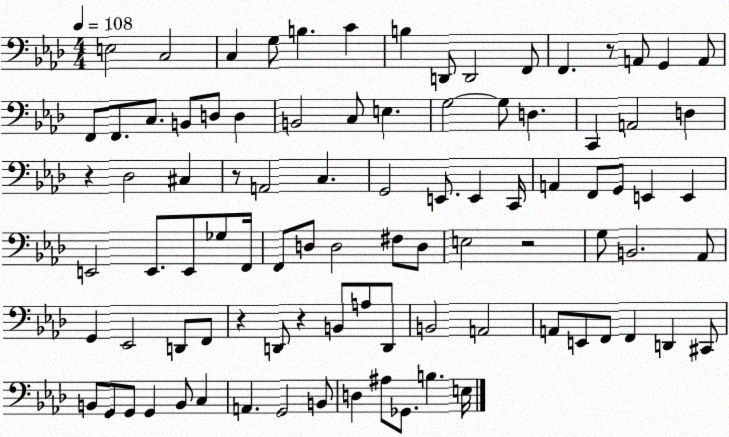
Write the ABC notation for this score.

X:1
T:
M:4/4
L:1/8
Q:1/4=108
K:Ab clef=bass
=E,4 C,4 | C,2 G, =B,3 C2 | =B,2 =D,, =D,,4 F,, | F,,3 z =A,, G,,2 =A,, |
F,, F,,3/2 C,3/2 =B,, =D, =D,2 | =B,,4 C, =E,3 | G,4- G, =D,3 | C,,2 =A,,4 =D,2 |
z2 D,4 ^C,2 | z =A,,4 C,3 | G,,4 =E,,3/2 =E,,2 C,,/2 | =A,,2 F,, G,, =E,,2 =E,,2 |
=E,,4 =E,,3/2 =E,, _G, F,,/2 | F,, =D, =D,4 ^F, =D, | =E,4 z4 | G, =B,,6 A,, |
G,,2 E,,4 =D,, F,, | z2 =D,, z2 =B,, =A, =D,, | =B,,4 =A,,4 | =A,, =E,, F,, F,,2 =D,,2 ^C,, |
=B,, G,, G,, G,,2 =B,, C,2 | =A,,3 G,,4 =B,, | =D,2 ^A, _G,,3/2 =B,3 =E,/2 |]